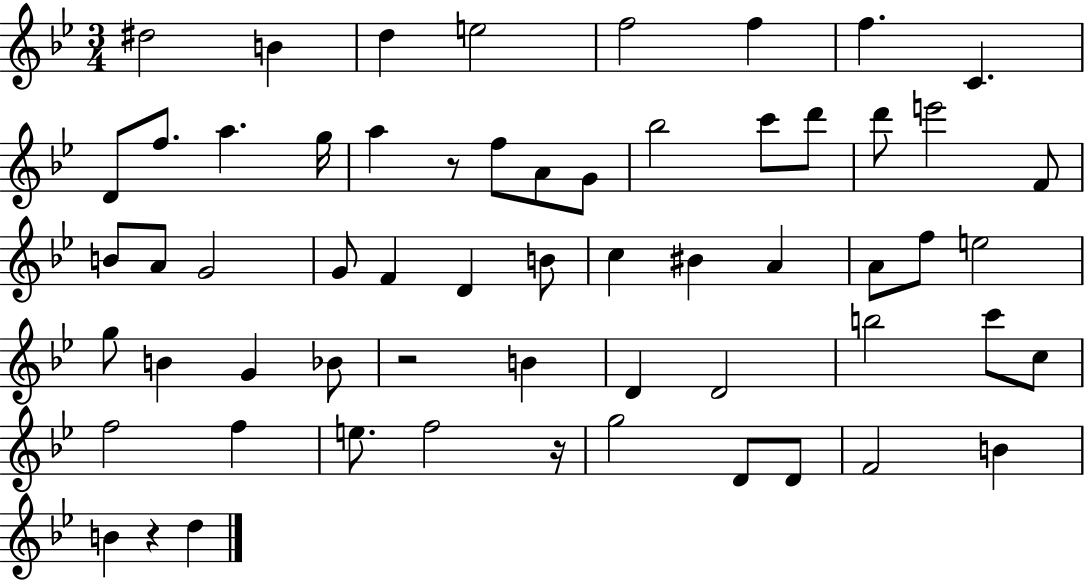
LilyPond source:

{
  \clef treble
  \numericTimeSignature
  \time 3/4
  \key bes \major
  dis''2 b'4 | d''4 e''2 | f''2 f''4 | f''4. c'4. | \break d'8 f''8. a''4. g''16 | a''4 r8 f''8 a'8 g'8 | bes''2 c'''8 d'''8 | d'''8 e'''2 f'8 | \break b'8 a'8 g'2 | g'8 f'4 d'4 b'8 | c''4 bis'4 a'4 | a'8 f''8 e''2 | \break g''8 b'4 g'4 bes'8 | r2 b'4 | d'4 d'2 | b''2 c'''8 c''8 | \break f''2 f''4 | e''8. f''2 r16 | g''2 d'8 d'8 | f'2 b'4 | \break b'4 r4 d''4 | \bar "|."
}